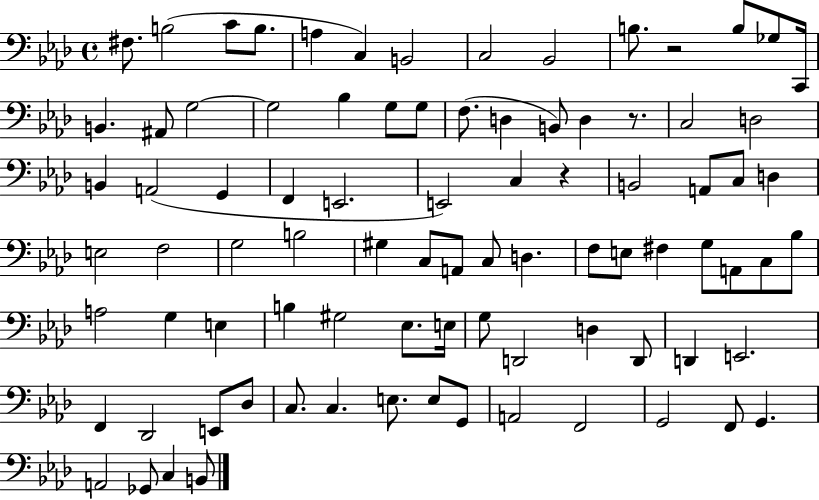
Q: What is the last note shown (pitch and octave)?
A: B2